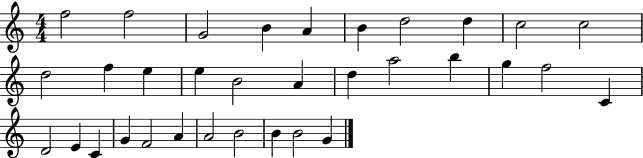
F5/h F5/h G4/h B4/q A4/q B4/q D5/h D5/q C5/h C5/h D5/h F5/q E5/q E5/q B4/h A4/q D5/q A5/h B5/q G5/q F5/h C4/q D4/h E4/q C4/q G4/q F4/h A4/q A4/h B4/h B4/q B4/h G4/q